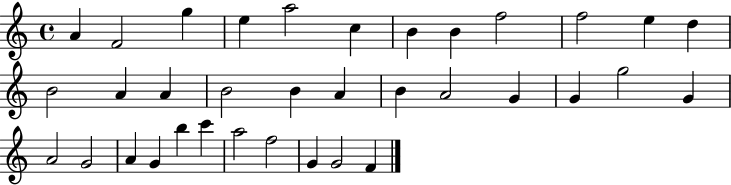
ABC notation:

X:1
T:
M:C
L:1/8
K:C
A2 F4 g2 | e2 a4 c2 | B2 B2 f4 | f4 e2 d2 |
B4 A2 A2 | B4 B2 A2 | B2 A4 G2 | G2 g4 G2 |
A4 G4 | A2 G2 b2 c'2 | a4 f4 | G2 G4 F2 |]